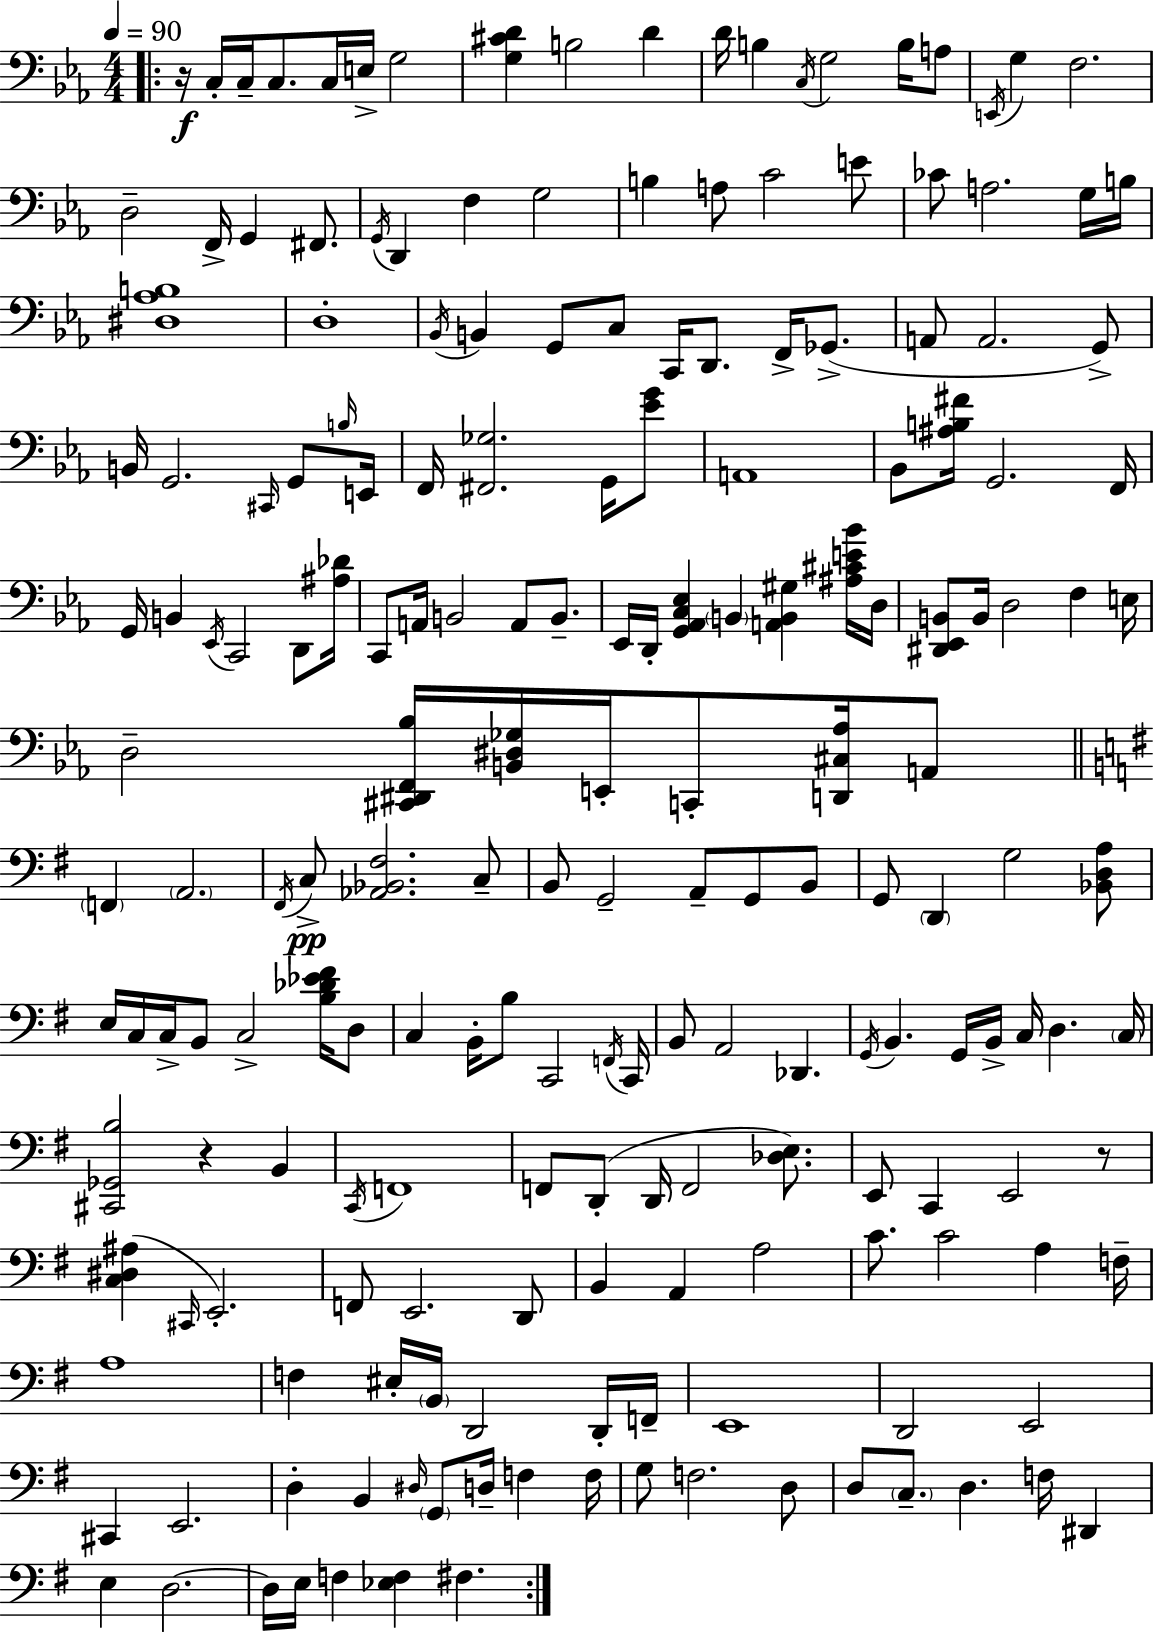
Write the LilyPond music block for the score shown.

{
  \clef bass
  \numericTimeSignature
  \time 4/4
  \key c \minor
  \tempo 4 = 90
  \repeat volta 2 { \bar ".|:" r16\f c16-. c16-- c8. c16 e16-> g2 | <g cis' d'>4 b2 d'4 | d'16 b4 \acciaccatura { c16 } g2 b16 a8 | \acciaccatura { e,16 } g4 f2. | \break d2-- f,16-> g,4 fis,8. | \acciaccatura { g,16 } d,4 f4 g2 | b4 a8 c'2 e'8 | ces'8 a2. g16 b16 | \break <dis aes b>1 | d1-. | \acciaccatura { bes,16 } b,4 g,8 c8 c,16 d,8. f,16-> ges,8.->( | a,8 a,2. g,8->) | \break b,16 g,2. \grace { cis,16 } g,8 \grace { b16 } e,16 | f,16 <fis, ges>2. g,16 <ees' g'>8 | a,1 | bes,8 <ais b fis'>16 g,2. f,16 | \break g,16 b,4 \acciaccatura { ees,16 } c,2 d,8 <ais des'>16 | c,8 a,16 b,2 a,8 b,8.-- | ees,16 d,16-. <g, aes, c ees>4 \parenthesize b,4 <a, b, gis>4 <ais cis' e' bes'>16 d16 | <dis, ees, b,>8 b,16 d2 f4 e16 | \break d2-- <cis, dis, f, bes>16 <b, dis ges>16 e,16-. c,8-. <d, cis aes>16 a,8 | \bar "||" \break \key g \major \parenthesize f,4 \parenthesize a,2. | \acciaccatura { fis,16 } c8->\pp <aes, bes, fis>2. c8-- | b,8 g,2-- a,8-- g,8 b,8 | g,8 \parenthesize d,4 g2 <bes, d a>8 | \break e16 c16 c16-> b,8 c2-> <b des' ees' fis'>16 d8 | c4 b,16-. b8 c,2 \acciaccatura { f,16 } c,16 | b,8 a,2 des,4. | \acciaccatura { g,16 } b,4. g,16 b,16-> c16 d4. \parenthesize c16 | \break <cis, ges, b>2 r4 b,4 | \acciaccatura { c,16 } f,1 | f,8 d,8-.( d,16 f,2 <des e>8.) | e,8 c,4 e,2 r8 | \break <c dis ais>4( \grace { cis,16 } e,2.-.) | f,8 e,2. d,8 | b,4 a,4 a2 | c'8. c'2 a4 f16-- | \break a1 | f4 eis16-. \parenthesize b,16 d,2 d,16-. f,16-- | e,1 | d,2 e,2 | \break cis,4 e,2. | d4-. b,4 \grace { dis16 } \parenthesize g,8 d16-- f4 f16 | g8 f2. d8 | d8 \parenthesize c8.-- d4. f16 dis,4 | \break e4 d2.~ | d16 e16 f4 <ees f>4 fis4. | }
}